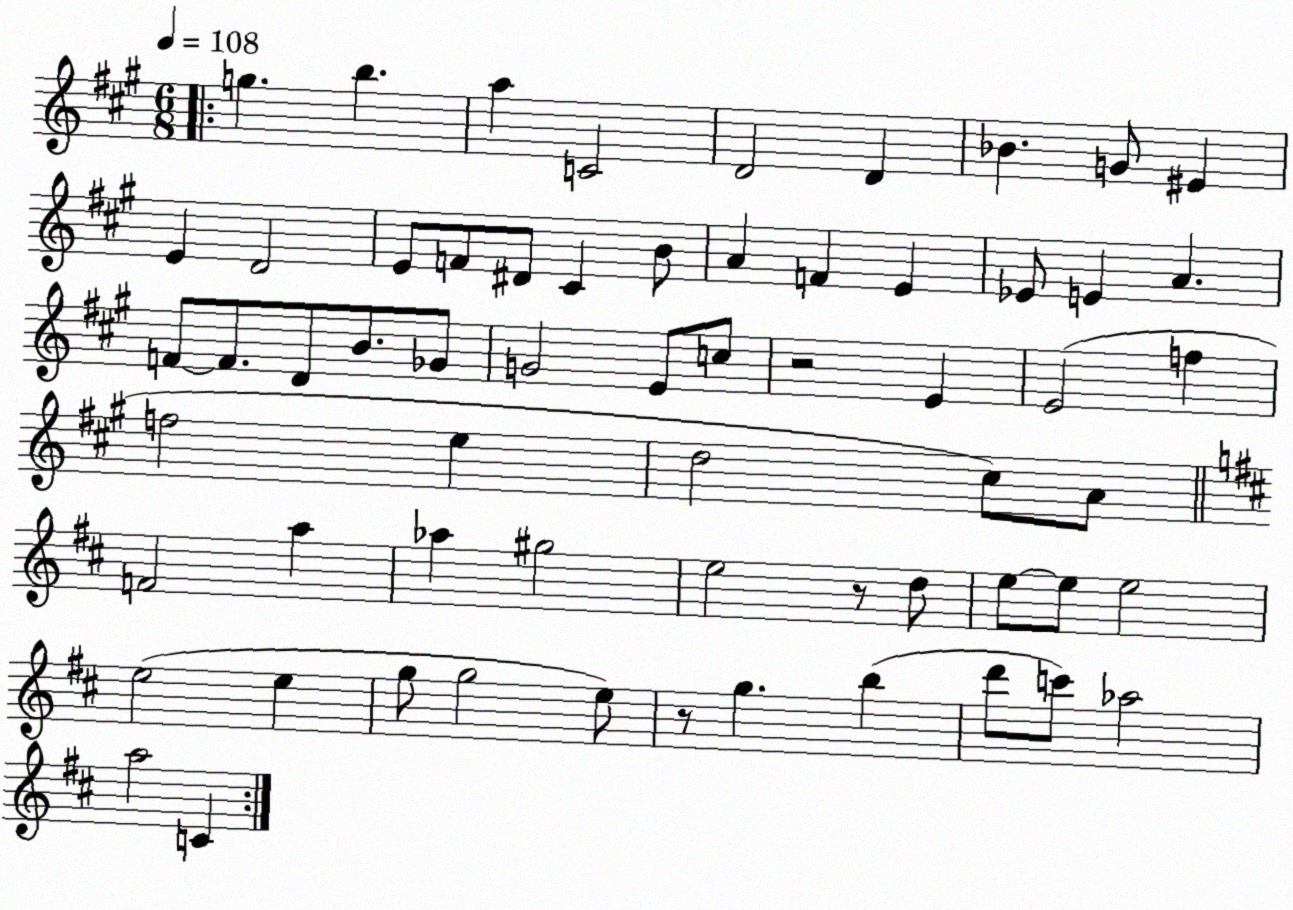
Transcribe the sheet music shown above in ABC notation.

X:1
T:
M:6/8
L:1/8
Q:1/4=108
K:A
|: =g3 b3 | a2 =C4 | D4 D2 | _B3 =G ^E2 |
E2 D4 | E =F ^D C2 B | A2 =F2 E2 | _E =E2 A3 |
=F- =F3/2 D B3/2 _G | =G4 E =c | z4 E2 | (E4 =f2 |
=f4 e2 | d4 c) A ||
K:D
=F4 a2 | _a2 ^g4 | e4 z d | e- e e4 |
(e4 e2 | g g4 e) | z g3 (b2 | d' =c') _a4 |
a4 =C2 :|